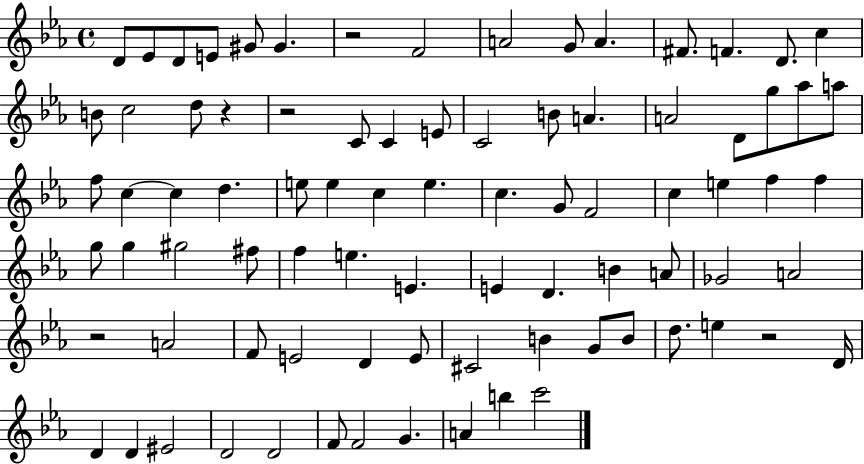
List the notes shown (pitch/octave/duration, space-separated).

D4/e Eb4/e D4/e E4/e G#4/e G#4/q. R/h F4/h A4/h G4/e A4/q. F#4/e. F4/q. D4/e. C5/q B4/e C5/h D5/e R/q R/h C4/e C4/q E4/e C4/h B4/e A4/q. A4/h D4/e G5/e Ab5/e A5/e F5/e C5/q C5/q D5/q. E5/e E5/q C5/q E5/q. C5/q. G4/e F4/h C5/q E5/q F5/q F5/q G5/e G5/q G#5/h F#5/e F5/q E5/q. E4/q. E4/q D4/q. B4/q A4/e Gb4/h A4/h R/h A4/h F4/e E4/h D4/q E4/e C#4/h B4/q G4/e B4/e D5/e. E5/q R/h D4/s D4/q D4/q E#4/h D4/h D4/h F4/e F4/h G4/q. A4/q B5/q C6/h